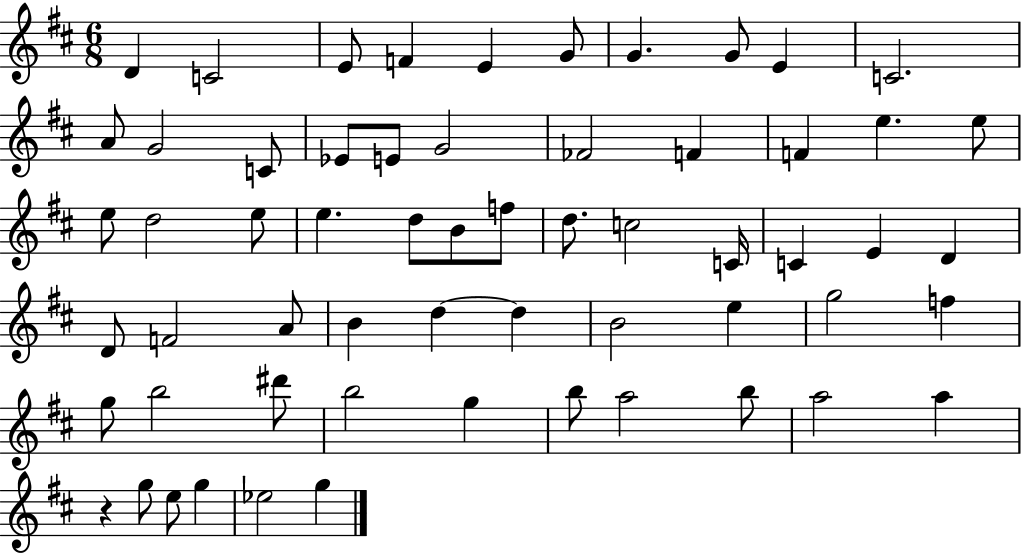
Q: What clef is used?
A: treble